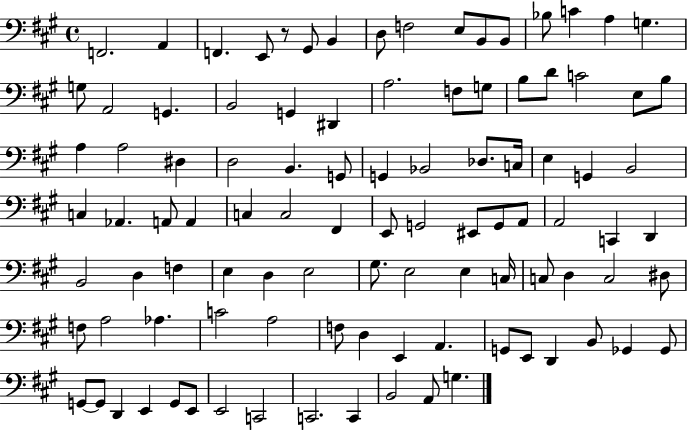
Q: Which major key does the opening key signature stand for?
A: A major